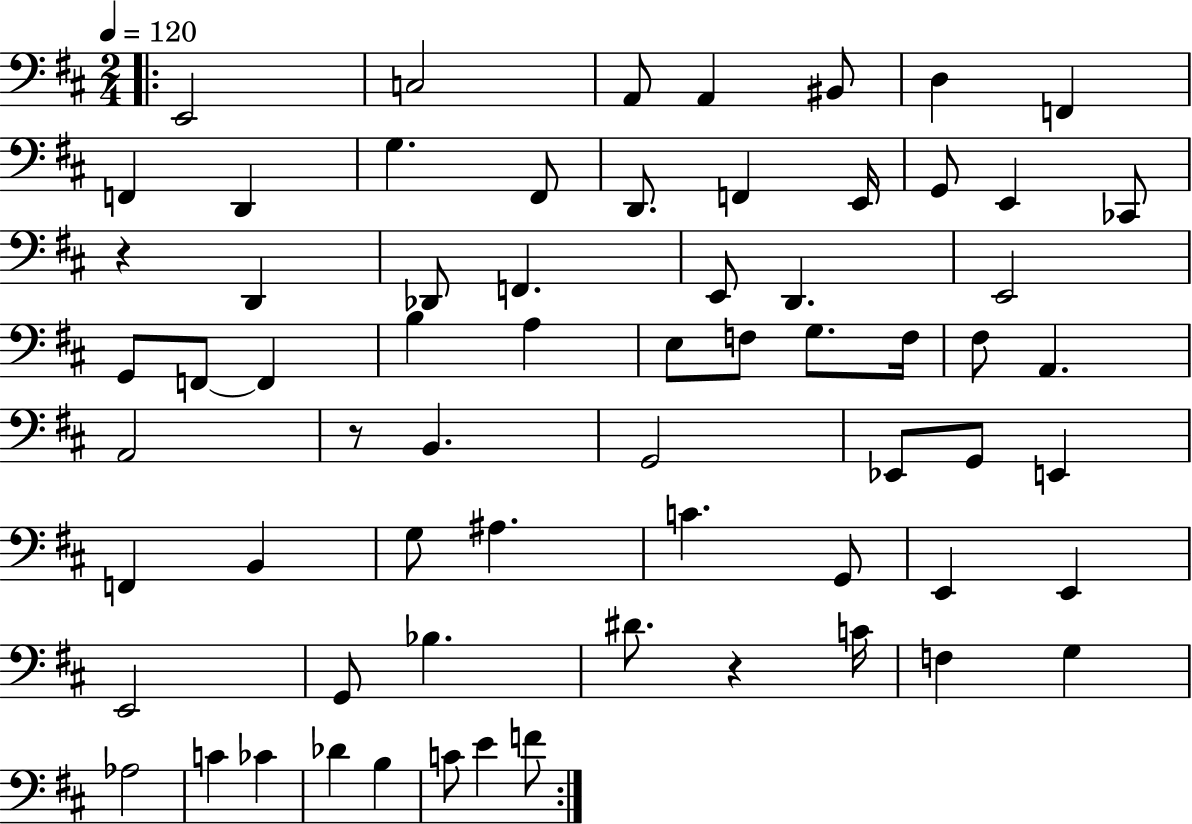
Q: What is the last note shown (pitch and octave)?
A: F4